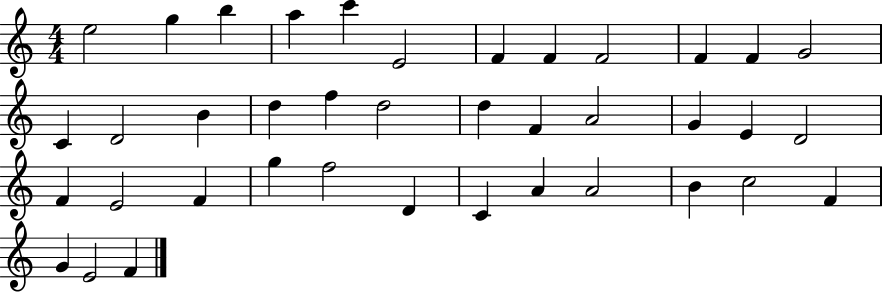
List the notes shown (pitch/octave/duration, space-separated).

E5/h G5/q B5/q A5/q C6/q E4/h F4/q F4/q F4/h F4/q F4/q G4/h C4/q D4/h B4/q D5/q F5/q D5/h D5/q F4/q A4/h G4/q E4/q D4/h F4/q E4/h F4/q G5/q F5/h D4/q C4/q A4/q A4/h B4/q C5/h F4/q G4/q E4/h F4/q